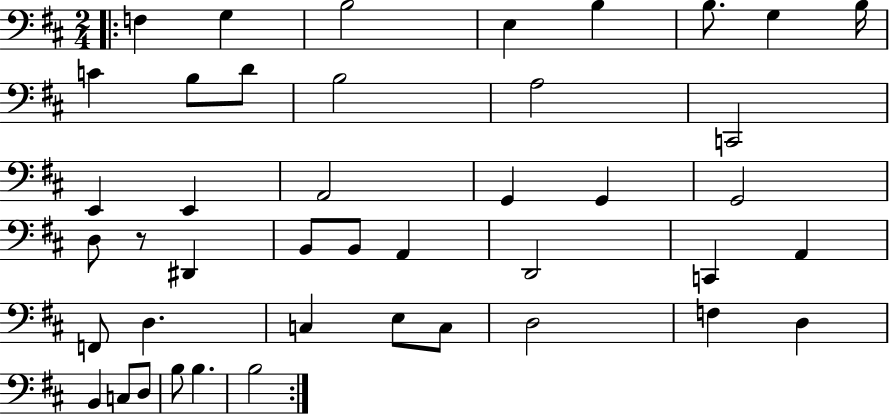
F3/q G3/q B3/h E3/q B3/q B3/e. G3/q B3/s C4/q B3/e D4/e B3/h A3/h C2/h E2/q E2/q A2/h G2/q G2/q G2/h D3/e R/e D#2/q B2/e B2/e A2/q D2/h C2/q A2/q F2/e D3/q. C3/q E3/e C3/e D3/h F3/q D3/q B2/q C3/e D3/e B3/e B3/q. B3/h